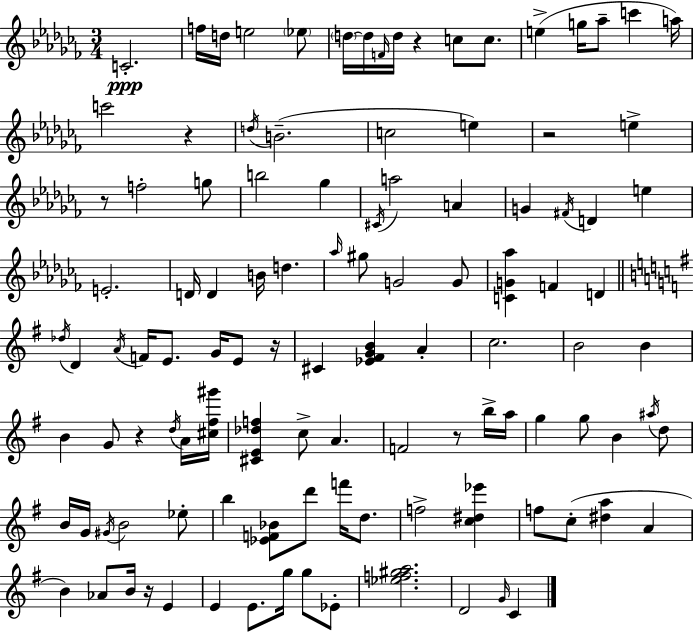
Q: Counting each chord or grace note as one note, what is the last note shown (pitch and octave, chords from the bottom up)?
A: C4